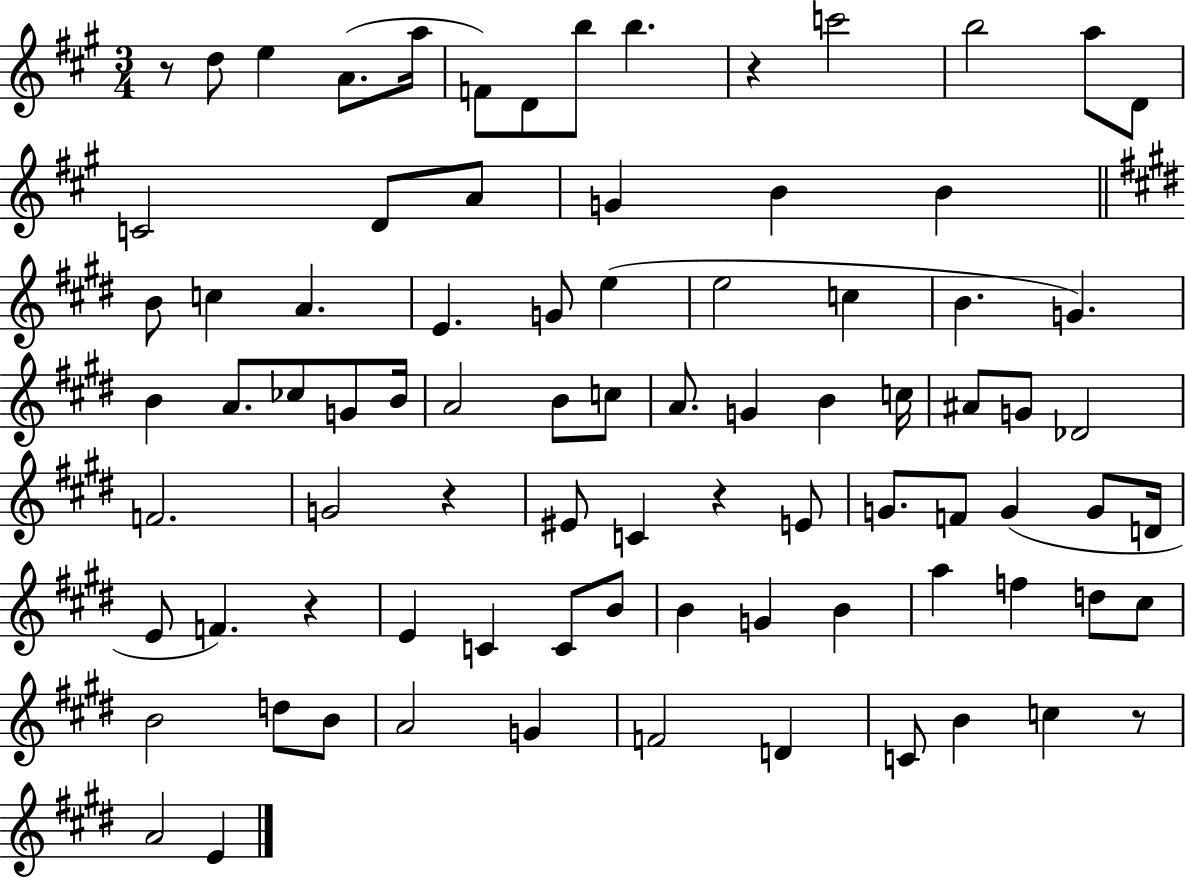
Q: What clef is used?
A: treble